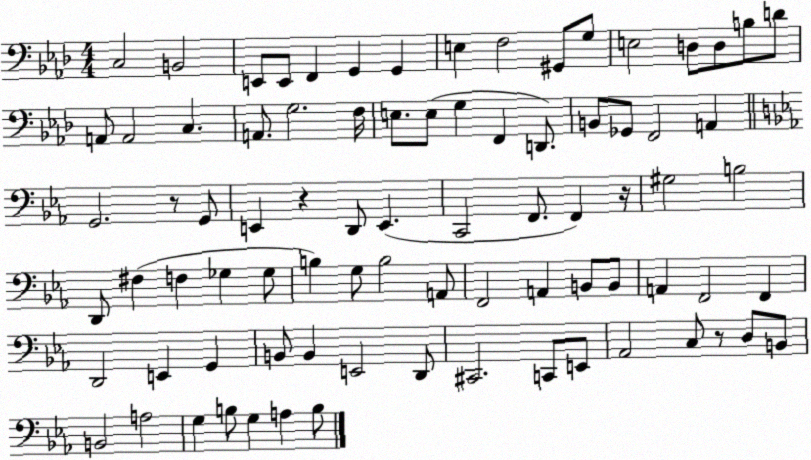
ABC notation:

X:1
T:
M:4/4
L:1/8
K:Ab clef=bass
C,4 =B,,4 | =E,, =E,, F,,2 G,,2 G,,2 | =E,2 F,4 ^G,, =G, | =E,4 =D, =D, =B, =D |
=A,, =A,,4 C,3 | =A,,3/2 G,6 F,/2 | =E,3/2 (=E, G,2 F,,2 =D,,3/2) | =B,, _G,, F,,4 =A,,2 ||
K:Eb clef=bass
G,,6 z G,, | =E,,2 z2 D,, (=E,,3 | C,,4 F,,3/2 F,,2) z/2 | ^G,4 =B,4 |
D,, (^F,2 =F,2 _G,2 _G, | =B,2) G, =B,4 =A,, | F,,4 =A,,2 =B,, =B,, | =A,,2 F,,4 F,,2 |
D,,4 =E,,2 G,,2 | =B,, =B,,2 =E,,4 D,, | ^C,,6 =C,, =E,, | A,,4 C, z D, =B,, |
=B,,4 =A,4 | G,2 =B, G,2 =A,2 =B, |]